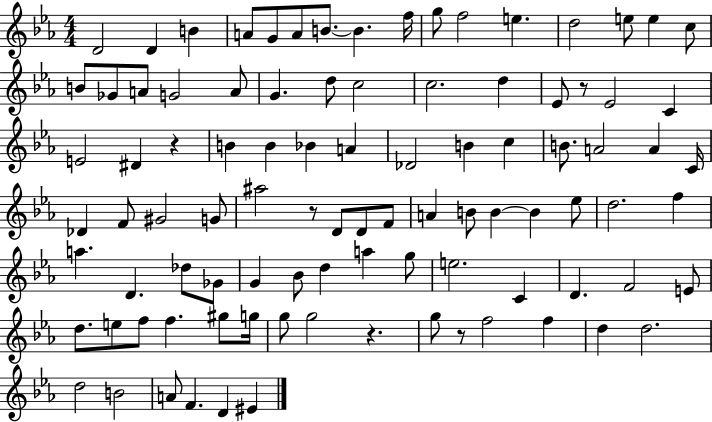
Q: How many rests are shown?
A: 5